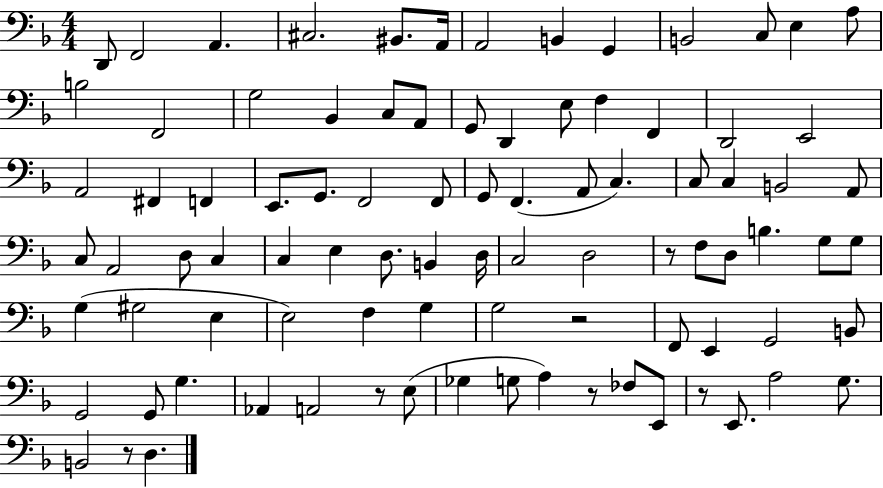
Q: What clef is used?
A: bass